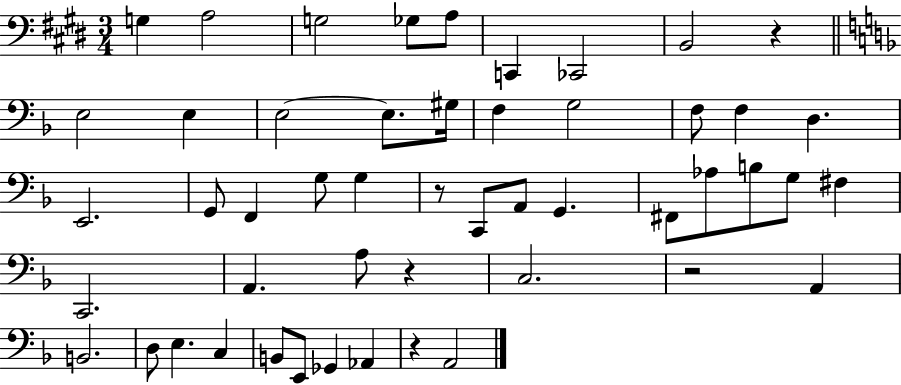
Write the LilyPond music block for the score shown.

{
  \clef bass
  \numericTimeSignature
  \time 3/4
  \key e \major
  g4 a2 | g2 ges8 a8 | c,4 ces,2 | b,2 r4 | \break \bar "||" \break \key f \major e2 e4 | e2~ e8. gis16 | f4 g2 | f8 f4 d4. | \break e,2. | g,8 f,4 g8 g4 | r8 c,8 a,8 g,4. | fis,8 aes8 b8 g8 fis4 | \break c,2. | a,4. a8 r4 | c2. | r2 a,4 | \break b,2. | d8 e4. c4 | b,8 e,8 ges,4 aes,4 | r4 a,2 | \break \bar "|."
}